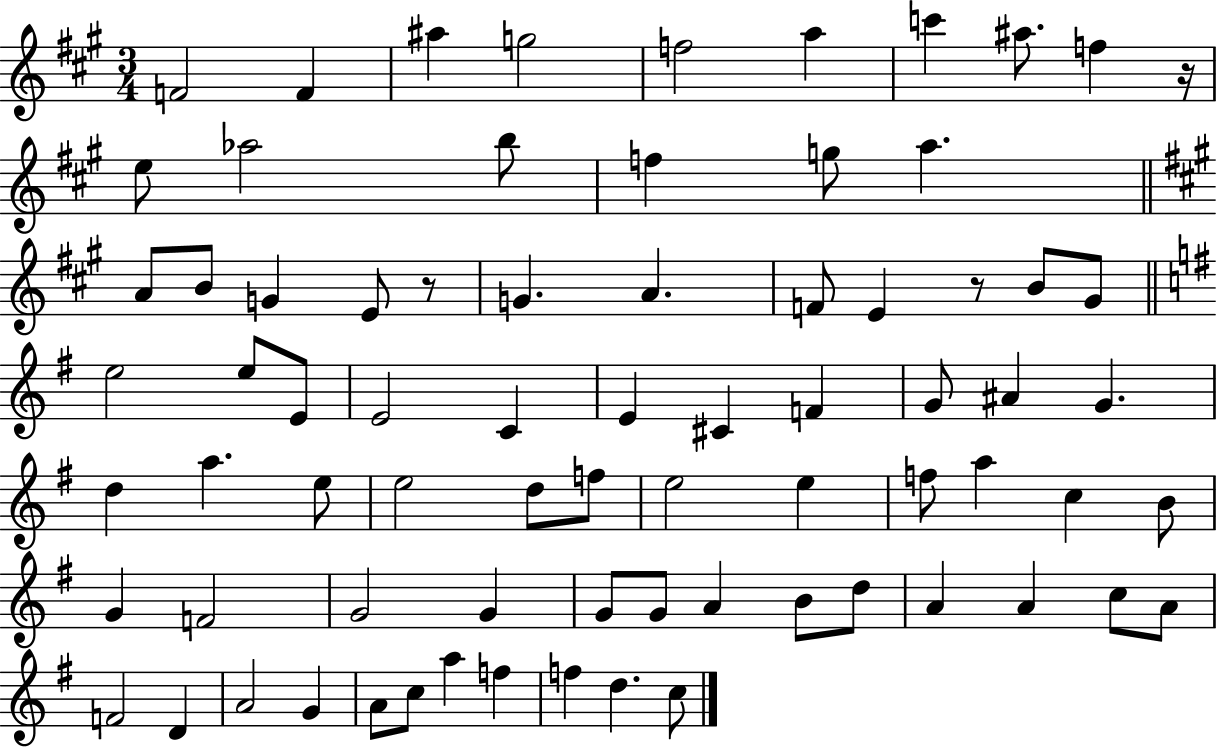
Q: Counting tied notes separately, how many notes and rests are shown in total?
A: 75